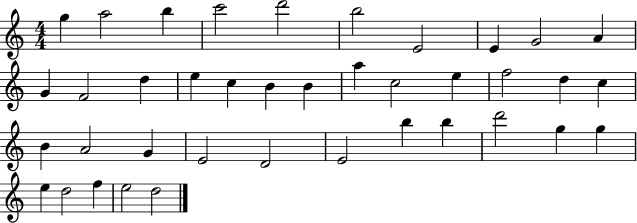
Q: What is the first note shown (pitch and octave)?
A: G5